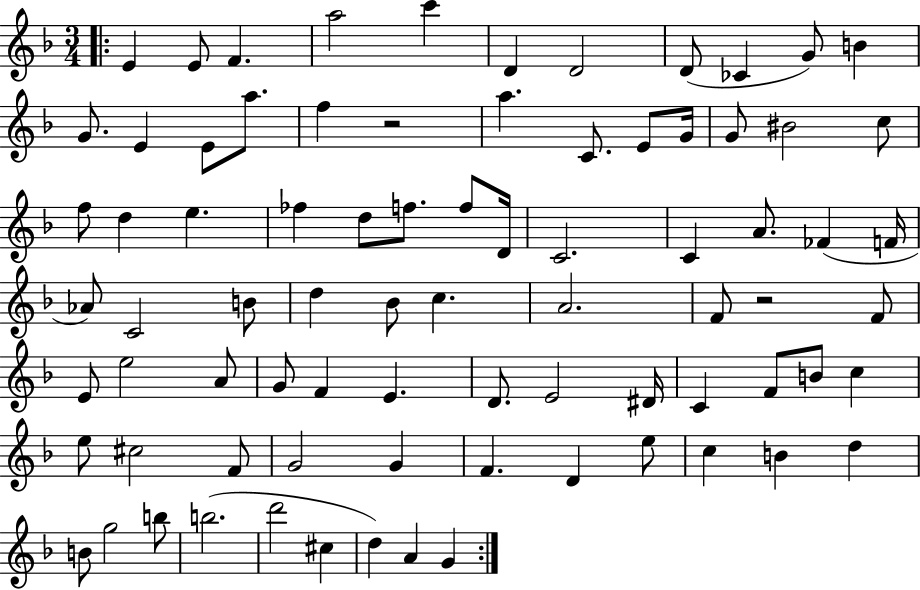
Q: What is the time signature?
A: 3/4